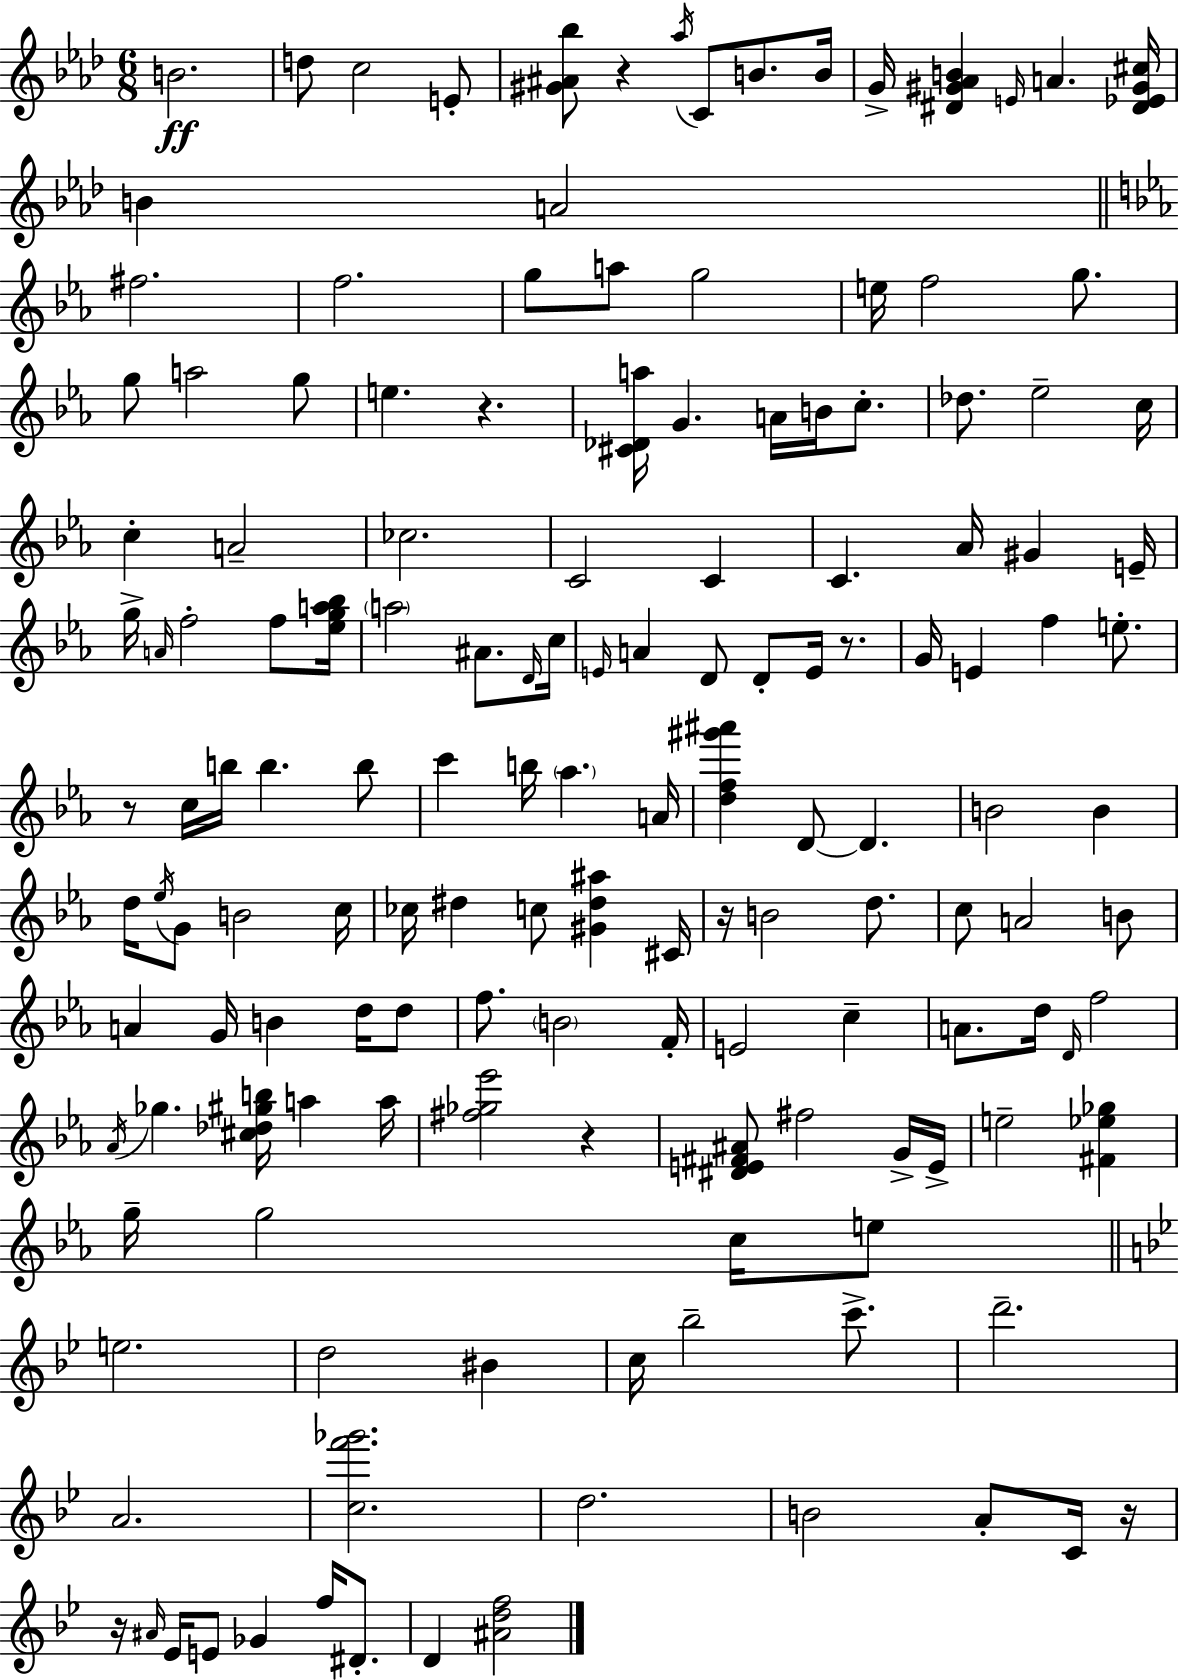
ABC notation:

X:1
T:
M:6/8
L:1/8
K:Fm
!ff!=B6 | =d c4 .=E | [^G^Ab] z2 {/_a/2} C =B3/2 =B/2 | !accent!G/2 [^D^GA=B]2 {=E/2} =A3 [^D_E^G^c]/2 |
=B2 =A4 ||
K:Eb
^f6 | f6 | g =a g4 | =e/2 f4 g3/2 |
g =a4 g | =e3 z3 | [^C_D=a]/2 G3 =A/2 =B/2 .=c3/2 | _d3/2 !tenuto!e4 c/2 |
.c2 !tenuto!=A4 | _c6 | C4 C2 | C3 A/2 ^G2 !tenuto!=E/2 |
!accent!g/2 {=A/2} .f4 f [eg=ab]/2 | =a4 ^A3/2 {D/2} c/2 | {=E/2} =A2 D .D =E/2 z3/2 | G/2 =E2 f2 .=e3/2 |
z c/2 =b/2 =b3 =b | c'2 =b/2 a3 =A/2 | [df^g'^a']2 D- D3 | =B4 =B2 |
d/2 {/e/2} G =B4 c/2 | _c/2 ^d2 =c [^G^d^a]2 ^C/2 | z/2 =B4 d3/2 | c =A4 =B |
=A2 G/2 =B2 d/2 d | f3/2 =B4 .F/2 | =E4 !tenuto!c2 | =A3/2 d/2 {D/2} f4 |
{/A/2} _g3 [^c_d^g=b]/2 =a2 =a/2 | [^f_ge']4 z2 | [^D=E^F^A] ^f4 !accent!G/2 !accent!=E/2 | !tenuto!=e4 [^F_e_g]2 |
!tenuto!g/2 g4 c/2 =e ||
K:Gm
=e6 | d4 ^B2 | c/2 !tenuto!b4 !accent!c'3/2 | !tenuto!d'6 |
A6 | [cf'_g']6 | d6 | =B4 .A C/2 z/2 |
z/2 {^A/2} E/2 =E _G2 f/2 .^D3/2 | D2 [^Adf]4 |]